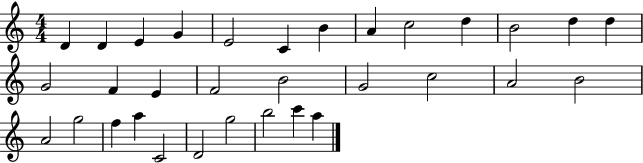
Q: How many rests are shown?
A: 0